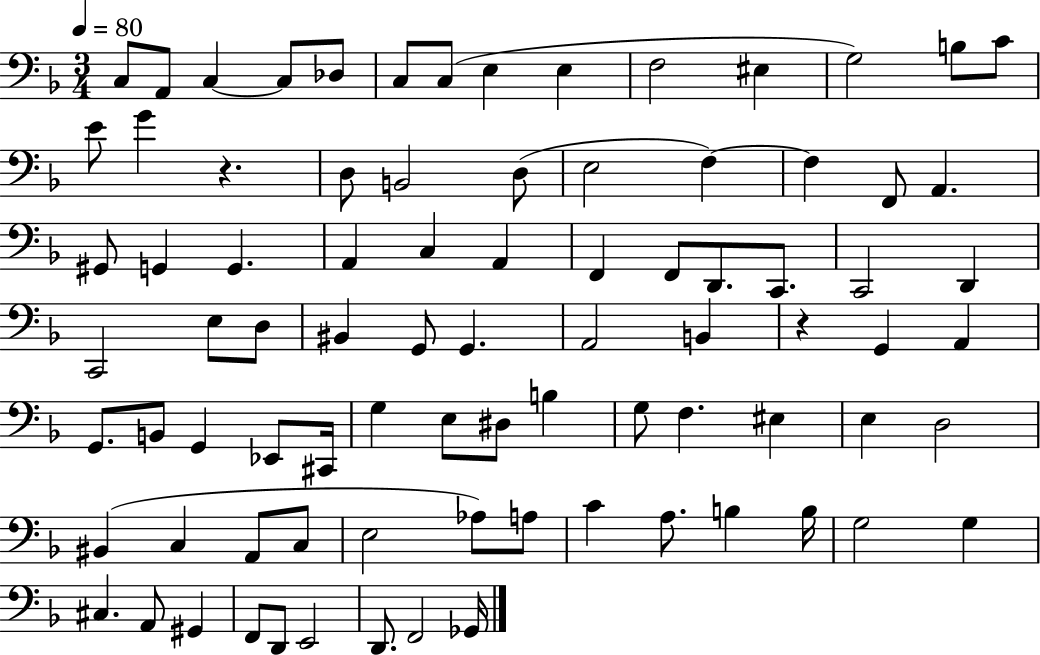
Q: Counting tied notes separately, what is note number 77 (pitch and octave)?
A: F2